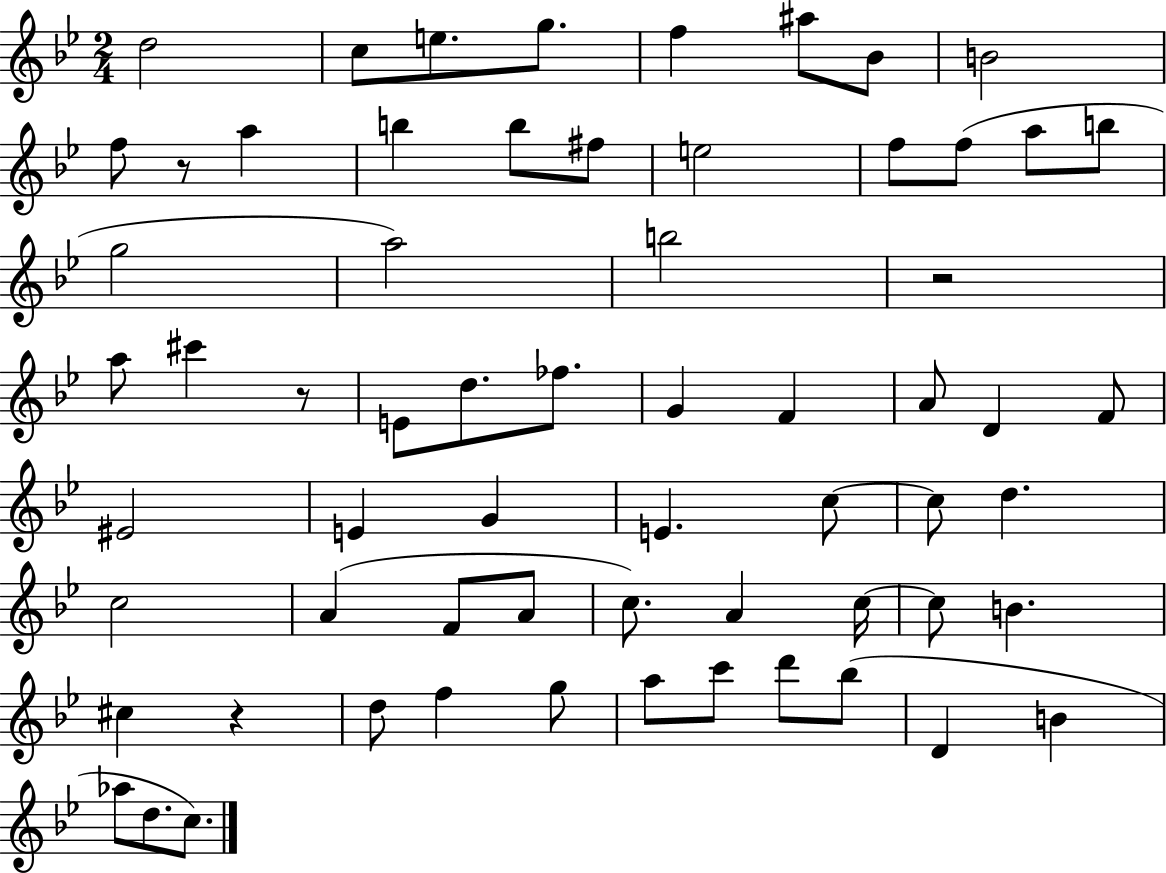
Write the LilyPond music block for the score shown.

{
  \clef treble
  \numericTimeSignature
  \time 2/4
  \key bes \major
  d''2 | c''8 e''8. g''8. | f''4 ais''8 bes'8 | b'2 | \break f''8 r8 a''4 | b''4 b''8 fis''8 | e''2 | f''8 f''8( a''8 b''8 | \break g''2 | a''2) | b''2 | r2 | \break a''8 cis'''4 r8 | e'8 d''8. fes''8. | g'4 f'4 | a'8 d'4 f'8 | \break eis'2 | e'4 g'4 | e'4. c''8~ | c''8 d''4. | \break c''2 | a'4( f'8 a'8 | c''8.) a'4 c''16~ | c''8 b'4. | \break cis''4 r4 | d''8 f''4 g''8 | a''8 c'''8 d'''8 bes''8( | d'4 b'4 | \break aes''8 d''8. c''8.) | \bar "|."
}